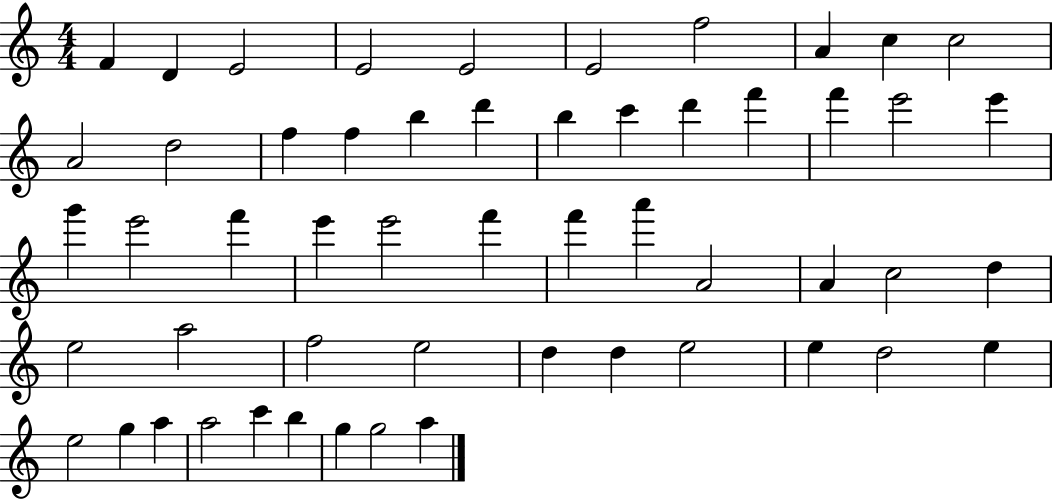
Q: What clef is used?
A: treble